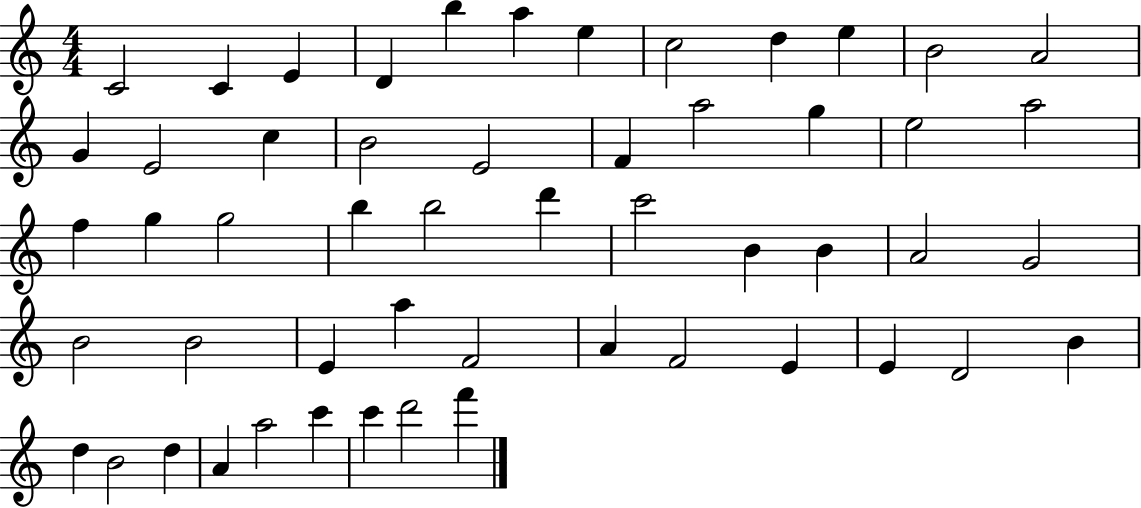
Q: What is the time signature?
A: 4/4